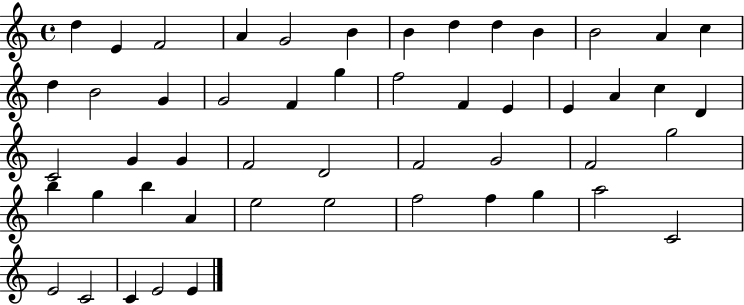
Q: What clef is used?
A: treble